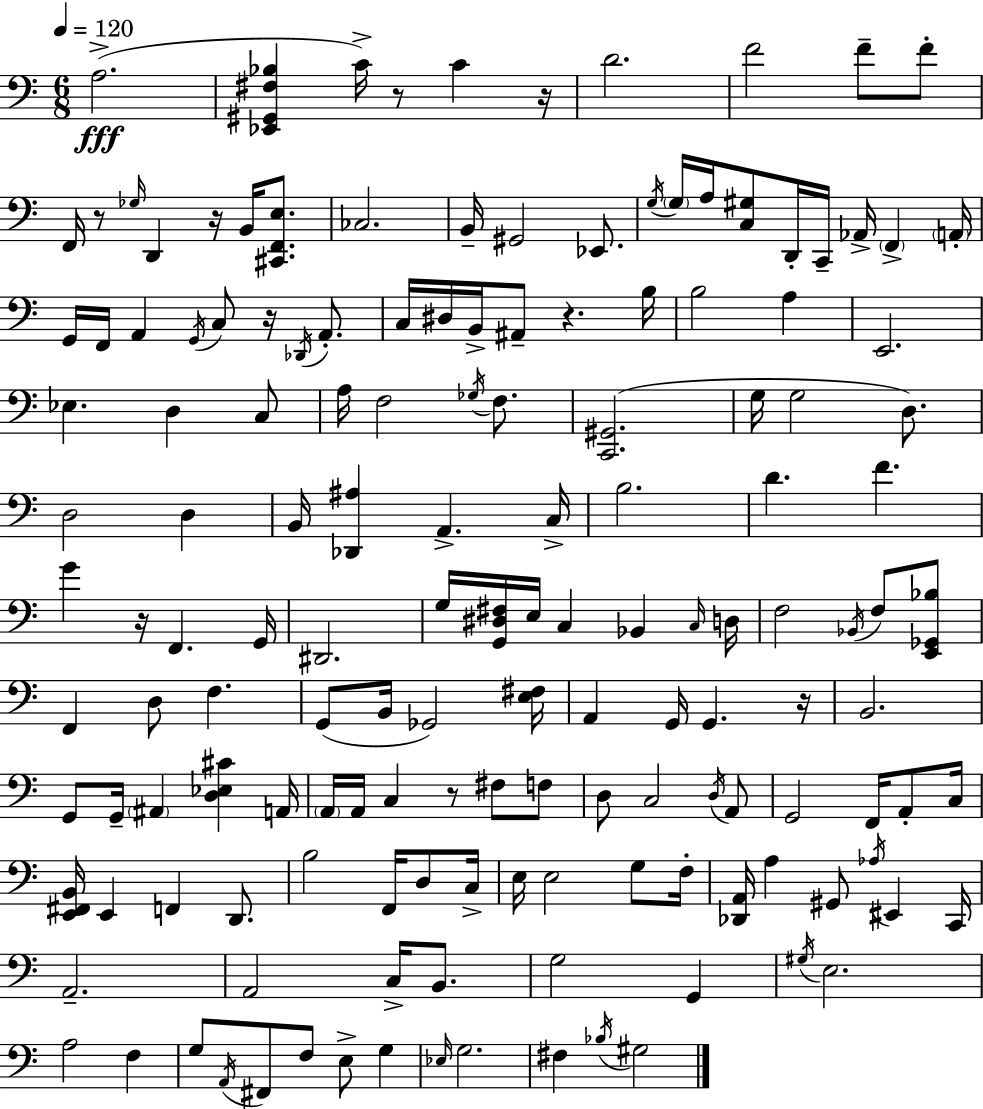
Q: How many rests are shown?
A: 9